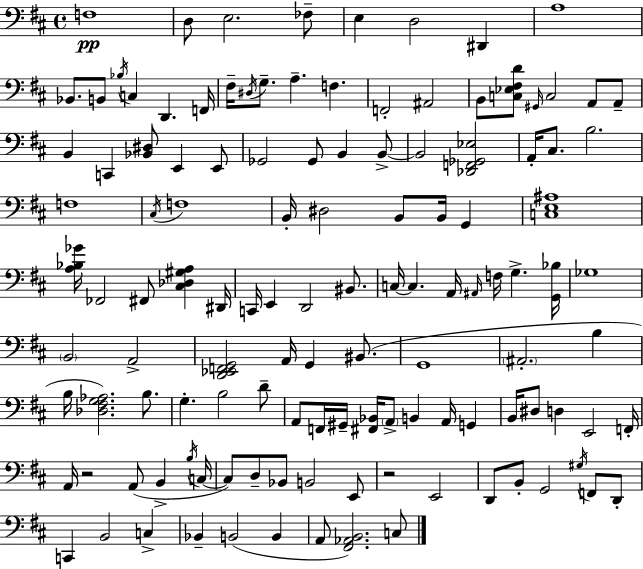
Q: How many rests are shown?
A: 2